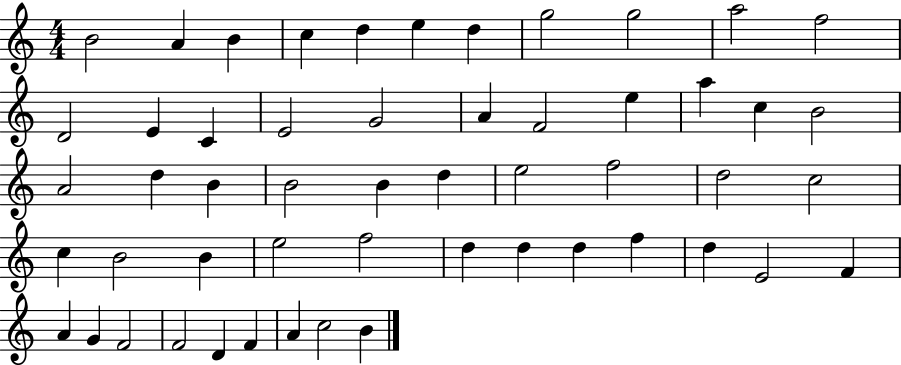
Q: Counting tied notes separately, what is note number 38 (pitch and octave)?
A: D5